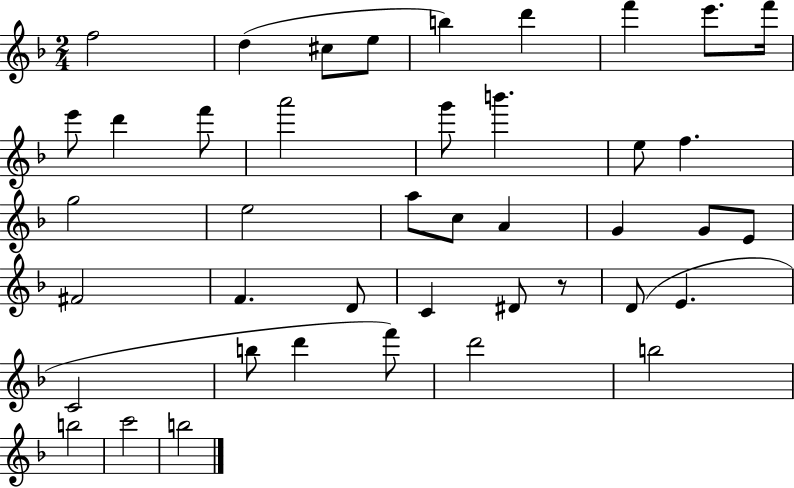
{
  \clef treble
  \numericTimeSignature
  \time 2/4
  \key f \major
  f''2 | d''4( cis''8 e''8 | b''4) d'''4 | f'''4 e'''8. f'''16 | \break e'''8 d'''4 f'''8 | a'''2 | g'''8 b'''4. | e''8 f''4. | \break g''2 | e''2 | a''8 c''8 a'4 | g'4 g'8 e'8 | \break fis'2 | f'4. d'8 | c'4 dis'8 r8 | d'8( e'4. | \break c'2 | b''8 d'''4 f'''8) | d'''2 | b''2 | \break b''2 | c'''2 | b''2 | \bar "|."
}